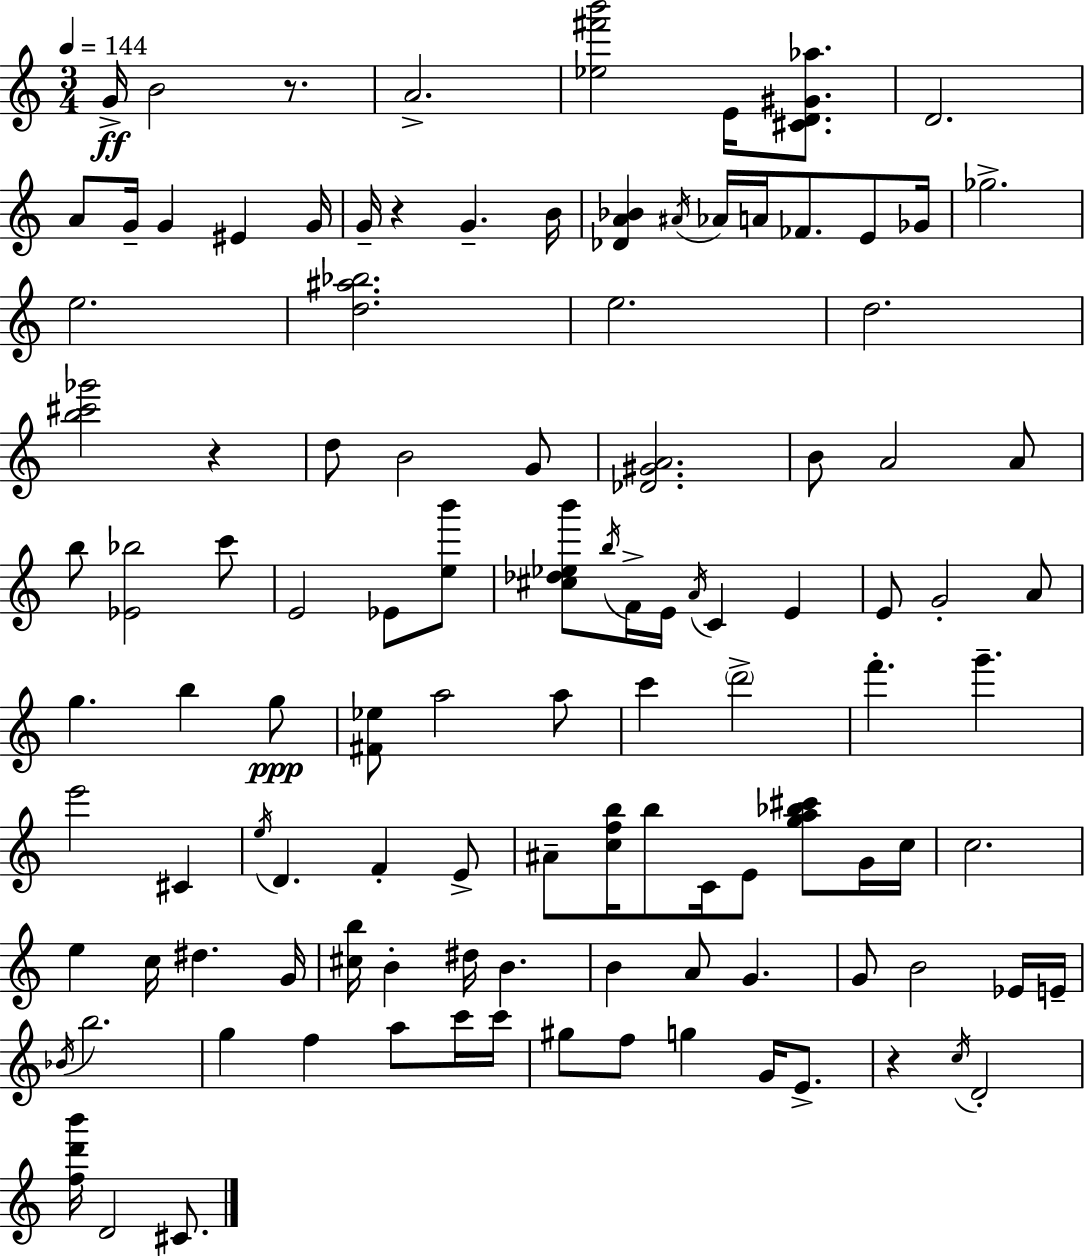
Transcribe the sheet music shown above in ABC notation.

X:1
T:
M:3/4
L:1/8
Q:1/4=144
K:C
!ff!!accent!G/2 B4 z3/2 | !accent!A6 | [_e^f'b']4 =E/2 [^CD^G_a]3/2 | D6 |
A !tenuto!G/2 G2 ^E2 G/2 | !tenuto!G/2 z2 !tenuto!G3 B/2 | [_DA_B]2 {/^A/2} _A/2 =A/2 _F3/2 E _G/2 | !accent!_g6 |
e6 | [d^a_b]6 | e6 | d6 |
[b^c'_g']4 z2 | d B4 G | [_D^GA]6 | B A4 A |
b [_E_b]4 c' | E4 _E [=eb'] | [^c_d_eb'] {/b/2} !accent!F/2 =E/2 {/A/2} =C2 =E2 | E .G4 A |
g3 b2 !ppp!g | [^F_e] a4 a | c'2 !accent!d'4 | .f'3 !tenuto!g'3 |
e'4 ^C2 | {/e/2} D3 .F2 !accent!E | !tenuto!^A [cfb]/2 b C/2 E [g=a_b^c'] G/2 =c/2 | c6 |
e2 c/2 ^d3 G/2 | [^cb]/2 .B2 ^d/2 B3 | B2 A G3 | G B4 _E/2 !tenuto!=E/2 |
{/_B/2} =b6 | g2 f2 a c'/2 c'/2 | ^g f =g2 =G/2 !accent!E3/2 | z2 {/c/2} .D4 |
[fd'b']/2 D4 ^C3/2 |]